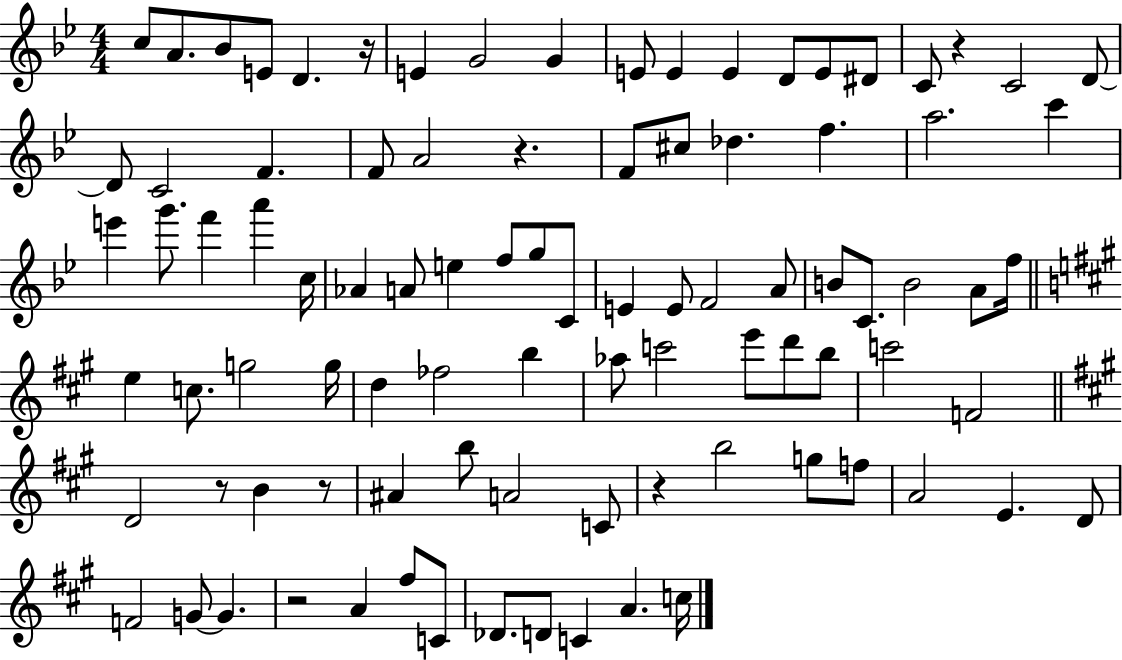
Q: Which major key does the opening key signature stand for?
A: Bb major